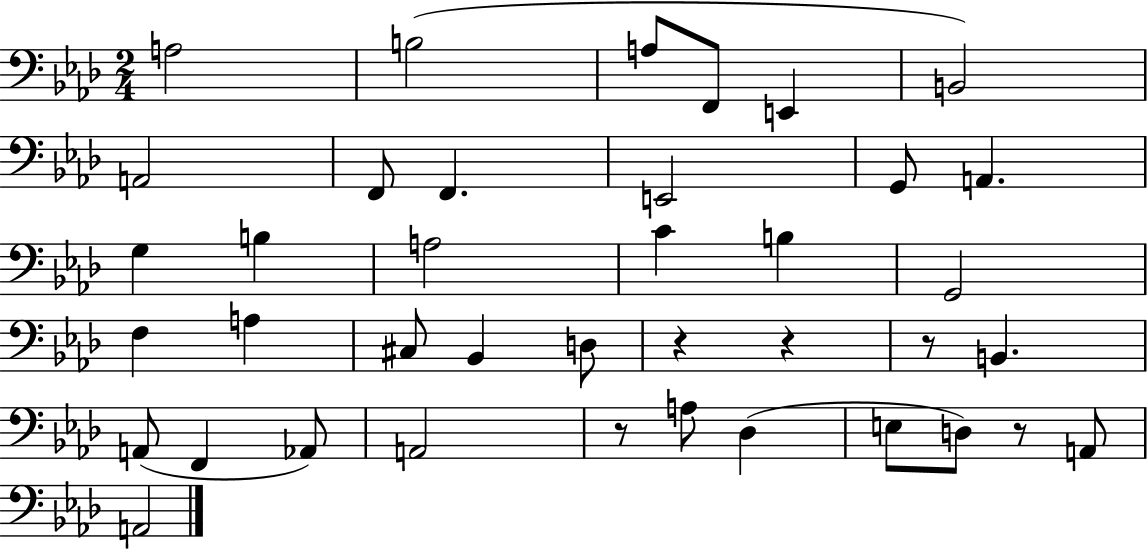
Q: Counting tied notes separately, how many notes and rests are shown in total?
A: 39